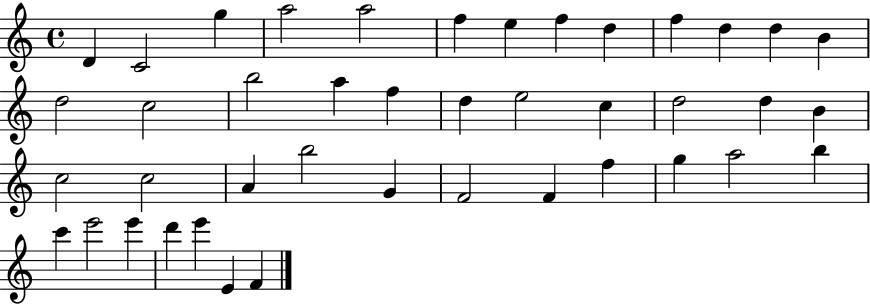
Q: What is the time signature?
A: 4/4